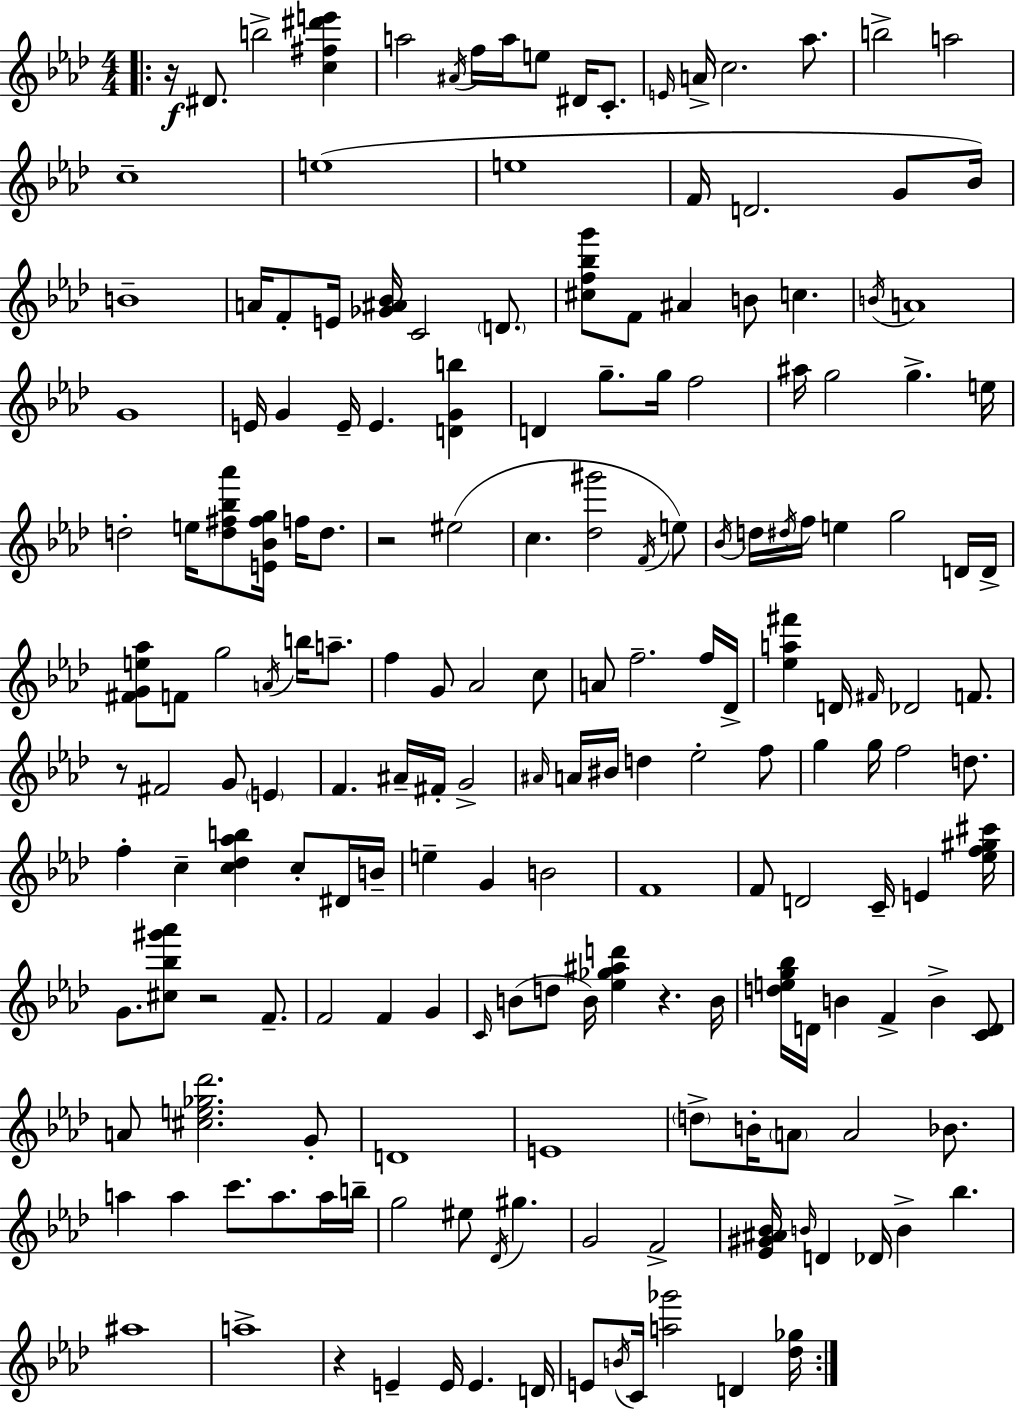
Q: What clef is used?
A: treble